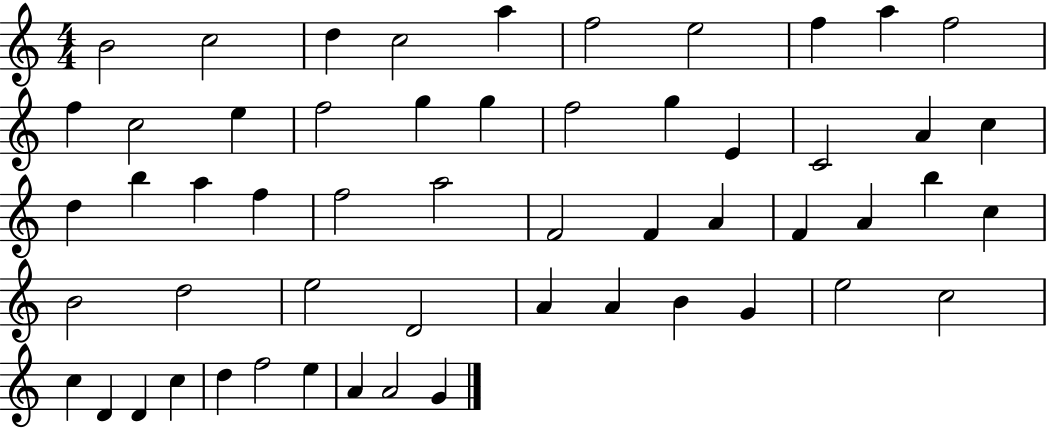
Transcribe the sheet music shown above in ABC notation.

X:1
T:
M:4/4
L:1/8
K:C
B4 c4 | d2 c4 a2 | f4 e4 | f2 a2 f4 |
f2 c4 e2 | f4 g2 g2 | f4 g2 E2 | C4 A2 c2 |
d2 b2 a2 f2 | f4 a4 | F4 F2 A2 | F2 A2 b2 c2 |
B4 d4 | e4 D4 | A2 A2 B2 G2 | e4 c4 |
c2 D2 D2 c2 | d2 f4 e2 | A2 A4 G2 |]